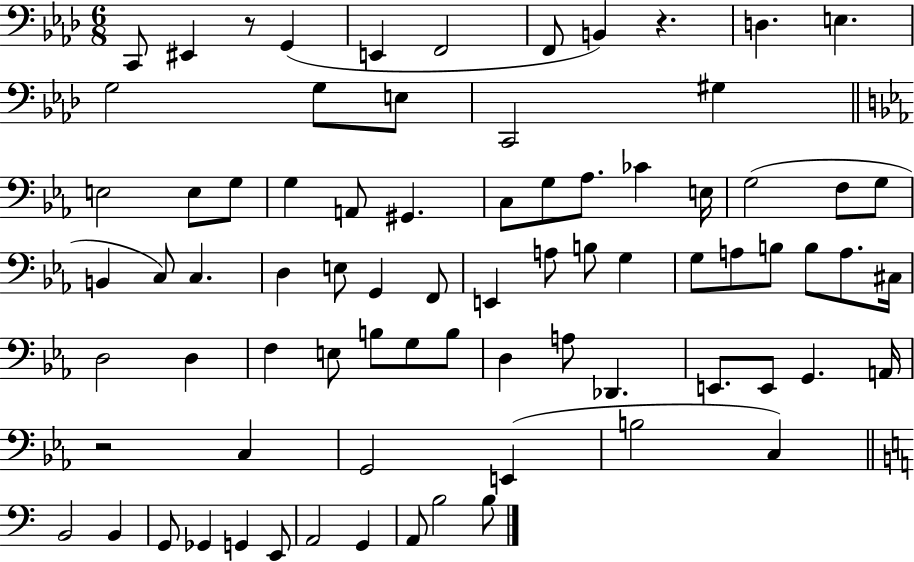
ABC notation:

X:1
T:
M:6/8
L:1/8
K:Ab clef=bass
C,, ^E,,2 z (G,,2 | =E,,2 F,,4 | F,, =B,,2) z3 | =D,3 =E,3 |
G,4 G, =E, | C,,4 ^G,2 ||
K:Cm clef=bass
=E,4 =E, G, | G,2 =A,, ^G,,3 | C, G, A,3/2 _C2 =E,/2 | (G,4 F, G, |
=B,,2 C,) C,3 | D,2 =E, G,,2 F,, | =E,,2 =A, =B, G,2 | G, =A, =B, =B, =A,3/2 ^C,/2 |
D,4 D,2 | F,2 =E, =B, G, =B, | D,2 =A, _D,,3 | =E,,3/2 =E,, G,,3 =A,,/2 |
z4 C,2 | G,,4 (=E,,2 | =B,4 C,2) ||
K:Am clef=bass
B,,4 B,,2 | G,, _G,,2 =G,,2 E,, | A,,4 G,,2 | A,, B,4 B, |]